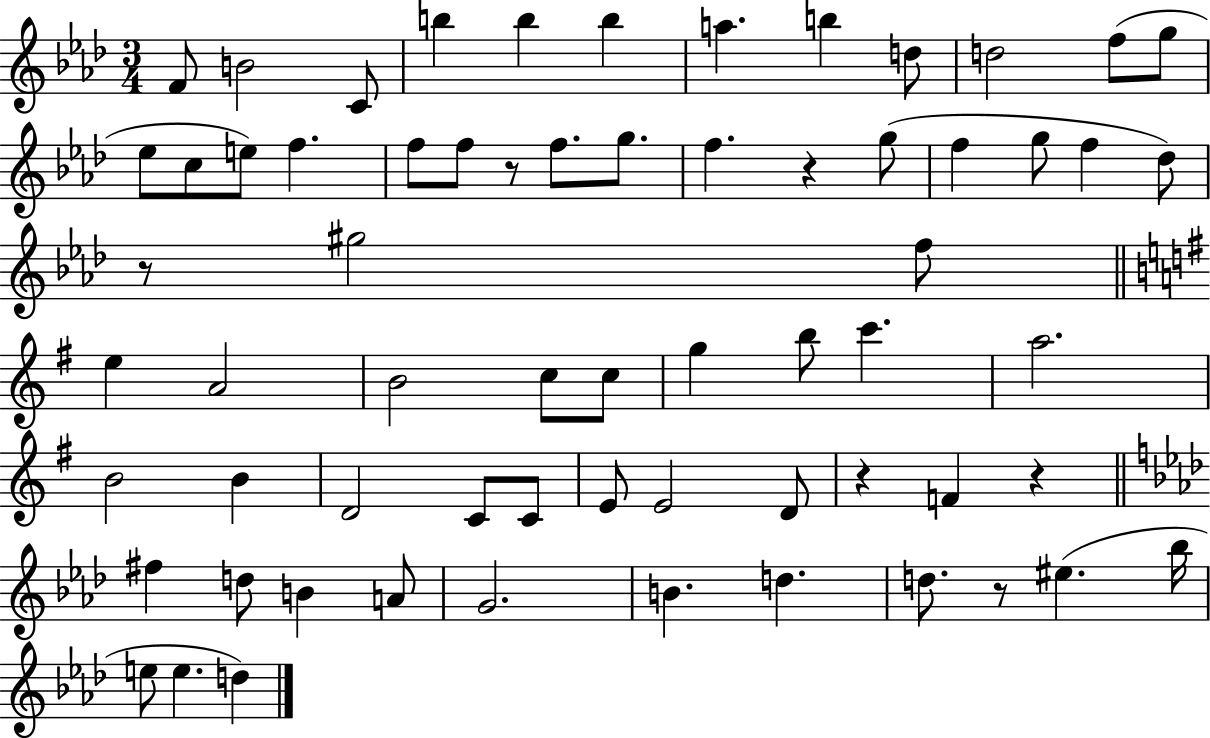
F4/e B4/h C4/e B5/q B5/q B5/q A5/q. B5/q D5/e D5/h F5/e G5/e Eb5/e C5/e E5/e F5/q. F5/e F5/e R/e F5/e. G5/e. F5/q. R/q G5/e F5/q G5/e F5/q Db5/e R/e G#5/h F5/e E5/q A4/h B4/h C5/e C5/e G5/q B5/e C6/q. A5/h. B4/h B4/q D4/h C4/e C4/e E4/e E4/h D4/e R/q F4/q R/q F#5/q D5/e B4/q A4/e G4/h. B4/q. D5/q. D5/e. R/e E#5/q. Bb5/s E5/e E5/q. D5/q